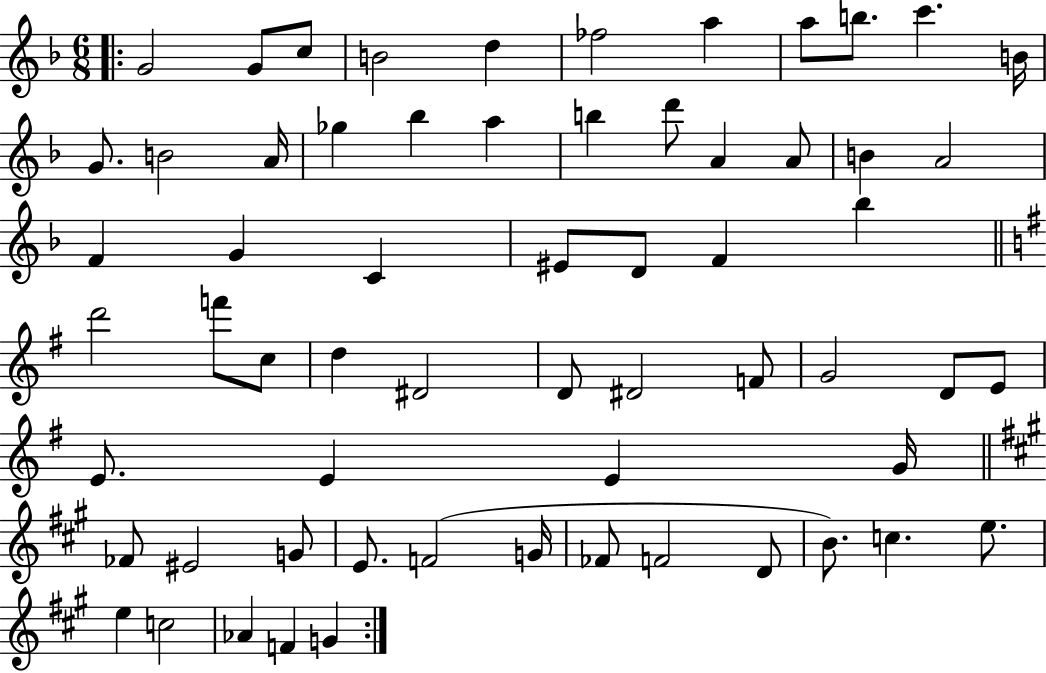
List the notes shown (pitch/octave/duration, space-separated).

G4/h G4/e C5/e B4/h D5/q Fb5/h A5/q A5/e B5/e. C6/q. B4/s G4/e. B4/h A4/s Gb5/q Bb5/q A5/q B5/q D6/e A4/q A4/e B4/q A4/h F4/q G4/q C4/q E#4/e D4/e F4/q Bb5/q D6/h F6/e C5/e D5/q D#4/h D4/e D#4/h F4/e G4/h D4/e E4/e E4/e. E4/q E4/q G4/s Fb4/e E#4/h G4/e E4/e. F4/h G4/s Fb4/e F4/h D4/e B4/e. C5/q. E5/e. E5/q C5/h Ab4/q F4/q G4/q